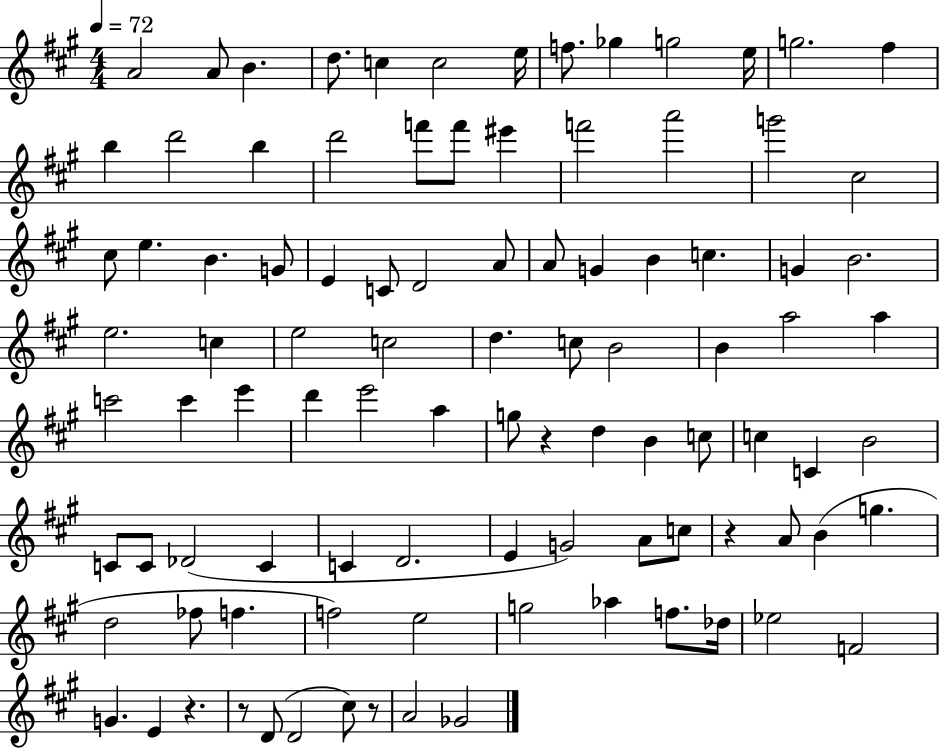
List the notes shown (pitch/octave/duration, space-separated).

A4/h A4/e B4/q. D5/e. C5/q C5/h E5/s F5/e. Gb5/q G5/h E5/s G5/h. F#5/q B5/q D6/h B5/q D6/h F6/e F6/e E#6/q F6/h A6/h G6/h C#5/h C#5/e E5/q. B4/q. G4/e E4/q C4/e D4/h A4/e A4/e G4/q B4/q C5/q. G4/q B4/h. E5/h. C5/q E5/h C5/h D5/q. C5/e B4/h B4/q A5/h A5/q C6/h C6/q E6/q D6/q E6/h A5/q G5/e R/q D5/q B4/q C5/e C5/q C4/q B4/h C4/e C4/e Db4/h C4/q C4/q D4/h. E4/q G4/h A4/e C5/e R/q A4/e B4/q G5/q. D5/h Fb5/e F5/q. F5/h E5/h G5/h Ab5/q F5/e. Db5/s Eb5/h F4/h G4/q. E4/q R/q. R/e D4/e D4/h C#5/e R/e A4/h Gb4/h